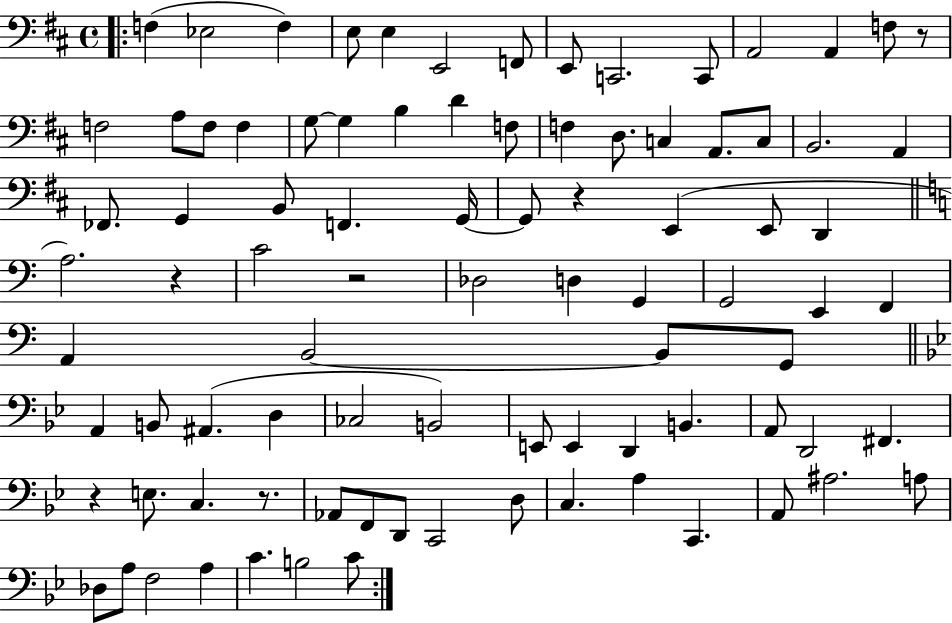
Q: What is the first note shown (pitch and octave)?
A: F3